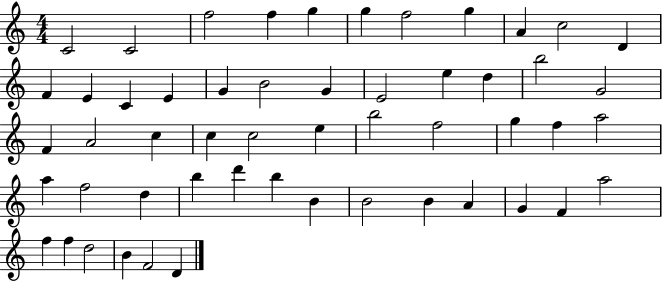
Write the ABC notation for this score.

X:1
T:
M:4/4
L:1/8
K:C
C4 C4 | f4 f2 g2 | g2 f4 g2 | A2 c4 D2 |
F2 E2 C2 E2 | G2 B4 G2 | E4 e2 d2 | b4 G4 |
F2 A4 c2 | c2 c4 e2 | b4 f4 | g2 f2 a4 |
a2 f4 d2 | b2 d'2 b2 B2 | B4 B2 A2 | G2 F2 a4 |
f2 f2 d4 | B2 F4 D2 |]